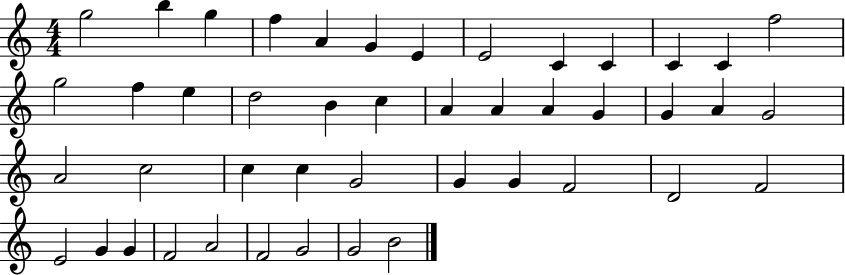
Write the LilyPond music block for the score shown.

{
  \clef treble
  \numericTimeSignature
  \time 4/4
  \key c \major
  g''2 b''4 g''4 | f''4 a'4 g'4 e'4 | e'2 c'4 c'4 | c'4 c'4 f''2 | \break g''2 f''4 e''4 | d''2 b'4 c''4 | a'4 a'4 a'4 g'4 | g'4 a'4 g'2 | \break a'2 c''2 | c''4 c''4 g'2 | g'4 g'4 f'2 | d'2 f'2 | \break e'2 g'4 g'4 | f'2 a'2 | f'2 g'2 | g'2 b'2 | \break \bar "|."
}